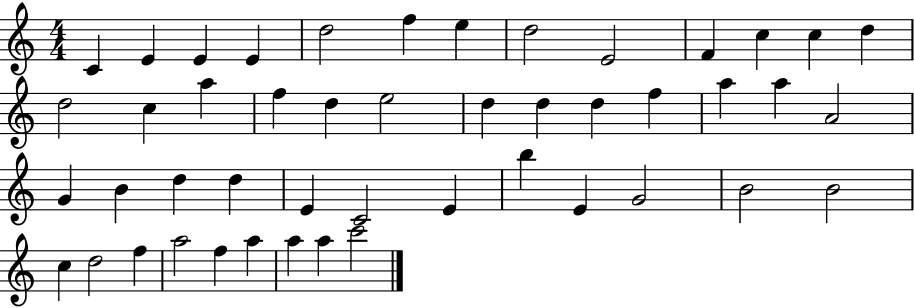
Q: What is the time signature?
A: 4/4